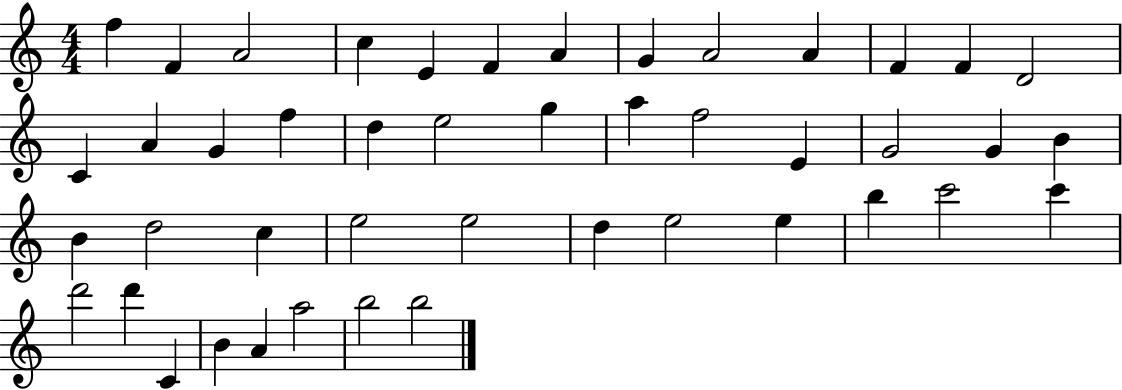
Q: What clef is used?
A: treble